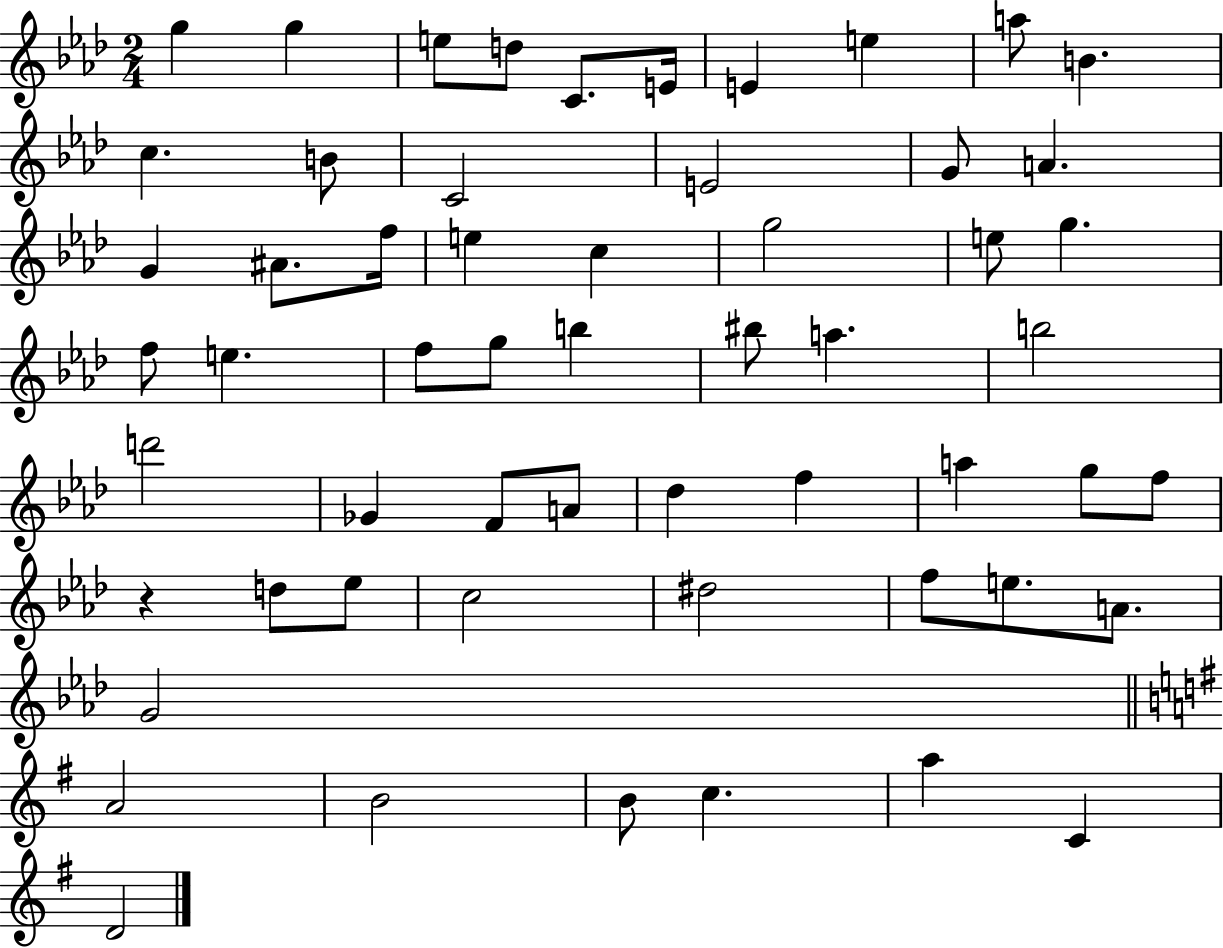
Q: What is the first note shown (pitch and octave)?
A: G5